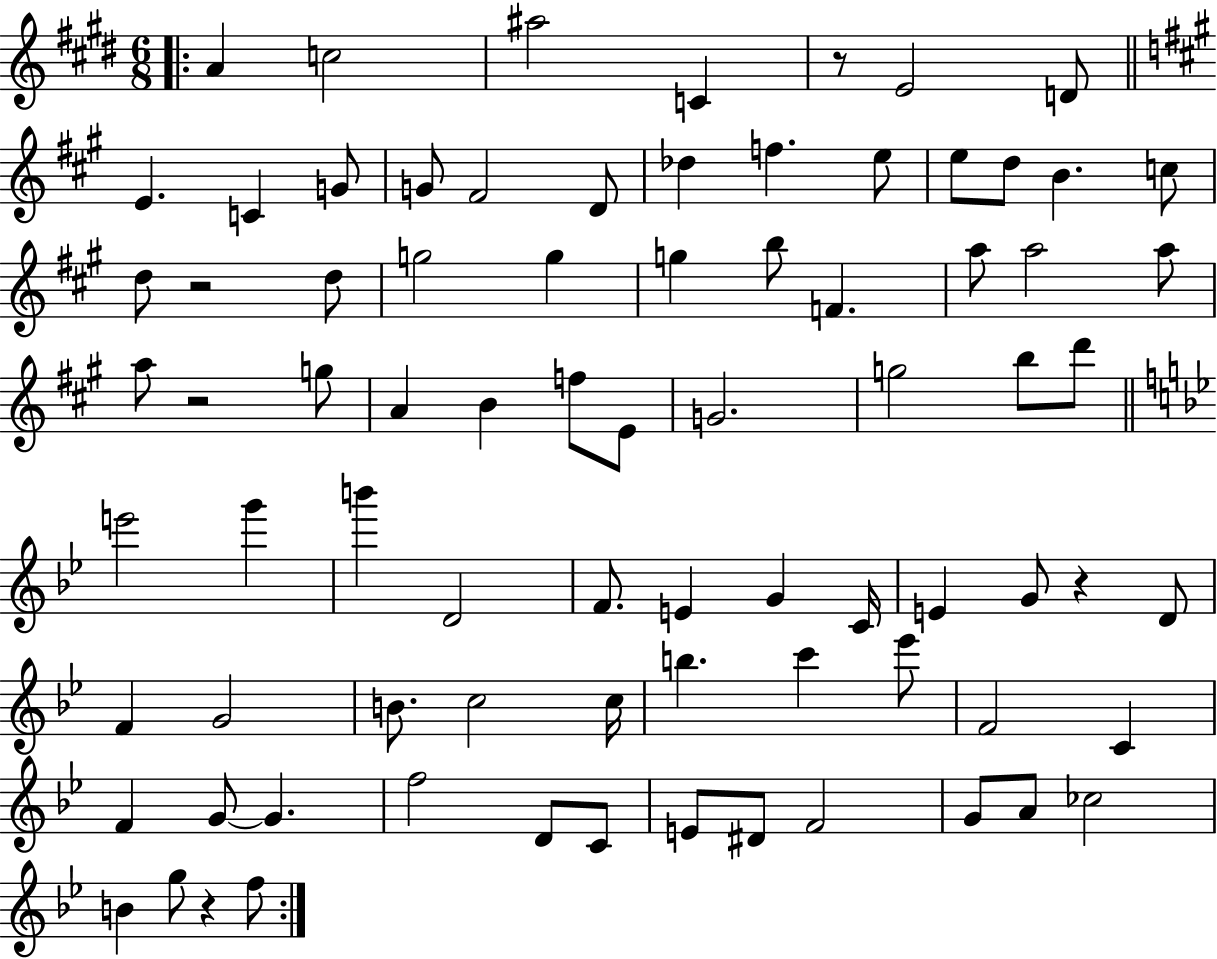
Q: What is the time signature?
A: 6/8